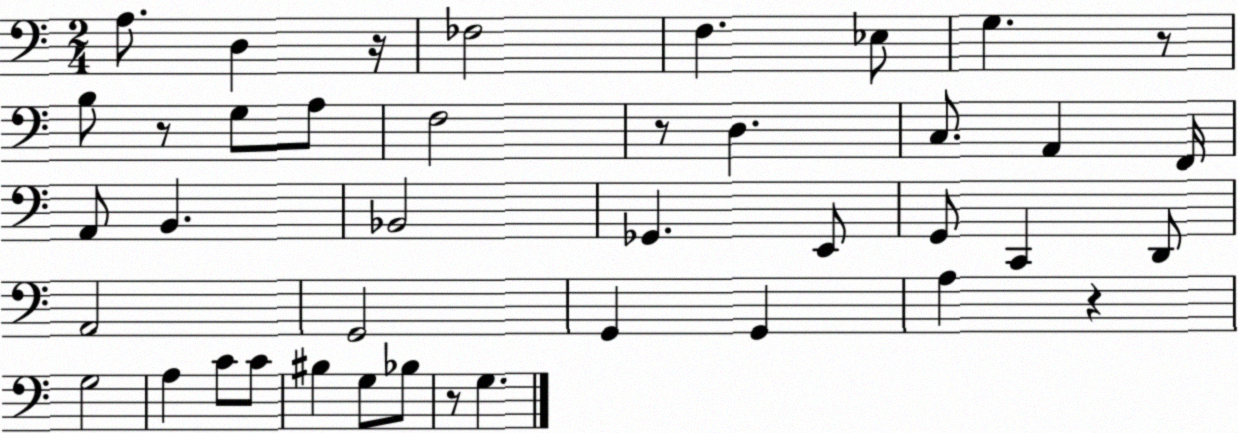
X:1
T:
M:2/4
L:1/8
K:C clef=bass
A,3/2 D,2 z/2 | _F,4 | F,3 _E, | G,3 z |
B, z G, A, | F,4 | z D,3 | C,3/2 A,,2 F,,/2 |
A,, B,,3 | _B,,4 | _G,,3 E,, | G,, C,,2 D,, |
A,,4 | G,,4 | G,,2 G,,2 | A,2 z2 |
G,4 | A,2 C C | ^B,2 G, _B, | z G,3 |]